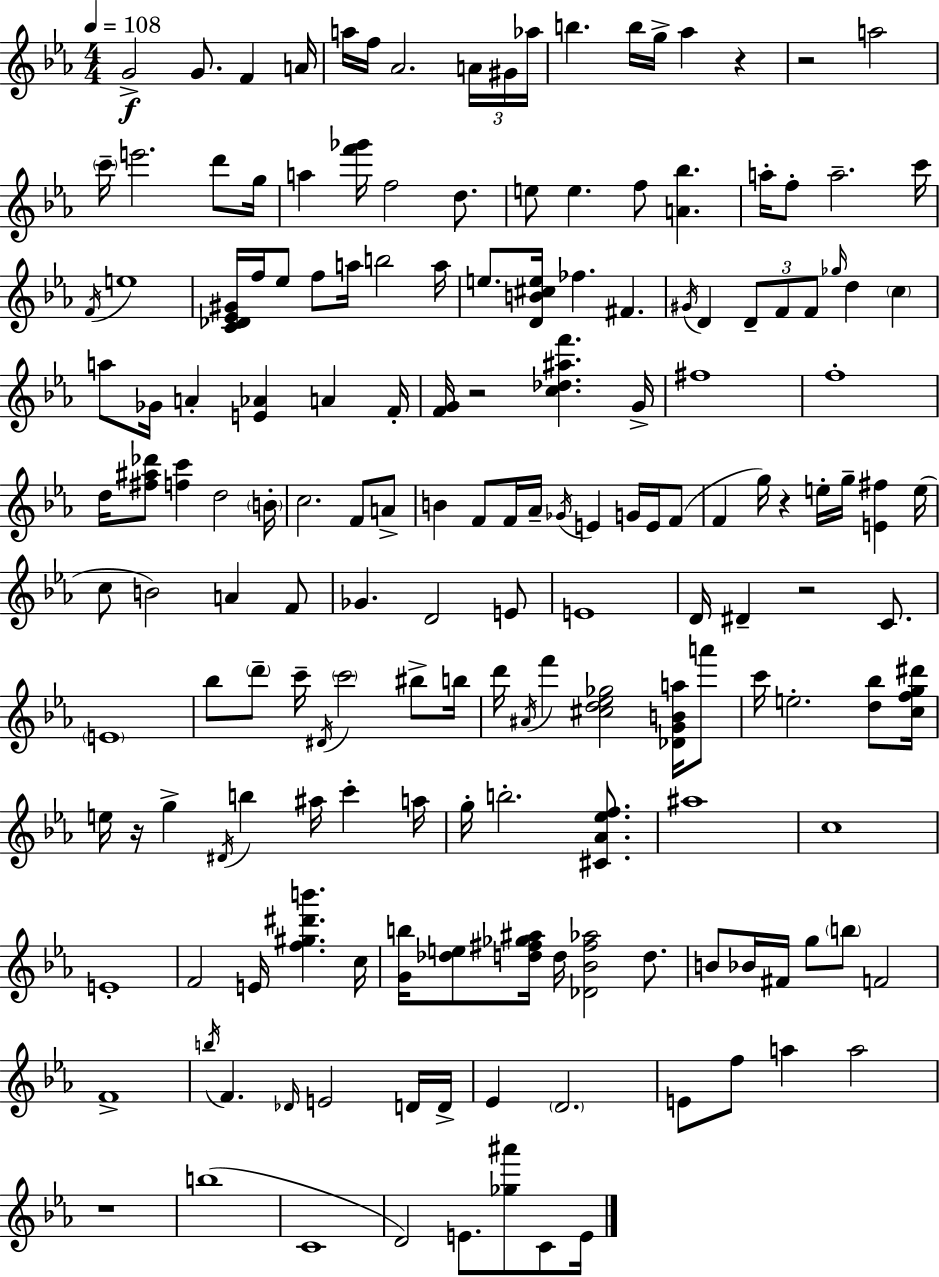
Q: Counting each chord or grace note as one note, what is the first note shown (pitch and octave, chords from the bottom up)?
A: G4